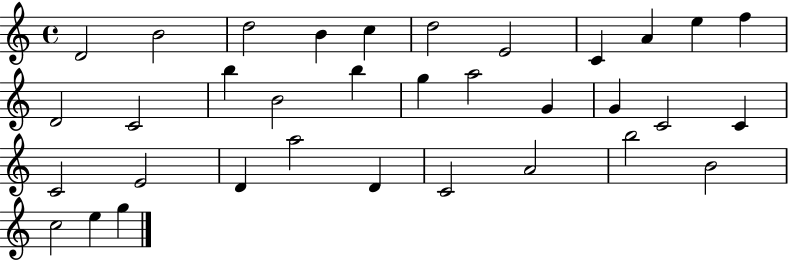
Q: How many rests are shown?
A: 0